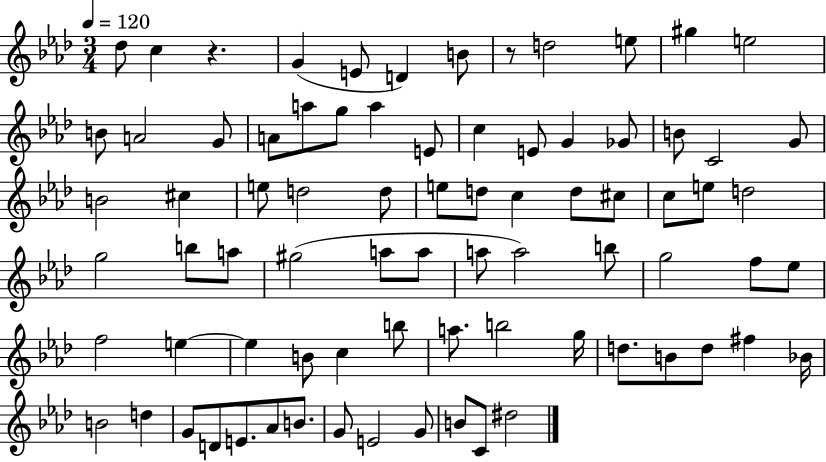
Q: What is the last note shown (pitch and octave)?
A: D#5